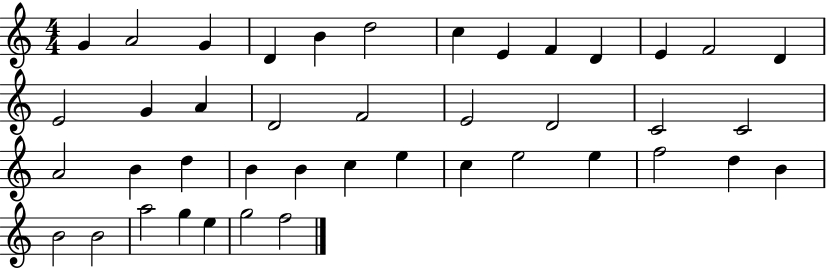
G4/q A4/h G4/q D4/q B4/q D5/h C5/q E4/q F4/q D4/q E4/q F4/h D4/q E4/h G4/q A4/q D4/h F4/h E4/h D4/h C4/h C4/h A4/h B4/q D5/q B4/q B4/q C5/q E5/q C5/q E5/h E5/q F5/h D5/q B4/q B4/h B4/h A5/h G5/q E5/q G5/h F5/h